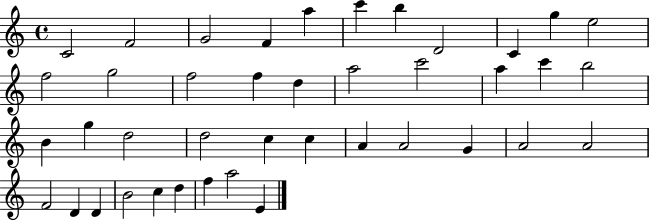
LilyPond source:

{
  \clef treble
  \time 4/4
  \defaultTimeSignature
  \key c \major
  c'2 f'2 | g'2 f'4 a''4 | c'''4 b''4 d'2 | c'4 g''4 e''2 | \break f''2 g''2 | f''2 f''4 d''4 | a''2 c'''2 | a''4 c'''4 b''2 | \break b'4 g''4 d''2 | d''2 c''4 c''4 | a'4 a'2 g'4 | a'2 a'2 | \break f'2 d'4 d'4 | b'2 c''4 d''4 | f''4 a''2 e'4 | \bar "|."
}